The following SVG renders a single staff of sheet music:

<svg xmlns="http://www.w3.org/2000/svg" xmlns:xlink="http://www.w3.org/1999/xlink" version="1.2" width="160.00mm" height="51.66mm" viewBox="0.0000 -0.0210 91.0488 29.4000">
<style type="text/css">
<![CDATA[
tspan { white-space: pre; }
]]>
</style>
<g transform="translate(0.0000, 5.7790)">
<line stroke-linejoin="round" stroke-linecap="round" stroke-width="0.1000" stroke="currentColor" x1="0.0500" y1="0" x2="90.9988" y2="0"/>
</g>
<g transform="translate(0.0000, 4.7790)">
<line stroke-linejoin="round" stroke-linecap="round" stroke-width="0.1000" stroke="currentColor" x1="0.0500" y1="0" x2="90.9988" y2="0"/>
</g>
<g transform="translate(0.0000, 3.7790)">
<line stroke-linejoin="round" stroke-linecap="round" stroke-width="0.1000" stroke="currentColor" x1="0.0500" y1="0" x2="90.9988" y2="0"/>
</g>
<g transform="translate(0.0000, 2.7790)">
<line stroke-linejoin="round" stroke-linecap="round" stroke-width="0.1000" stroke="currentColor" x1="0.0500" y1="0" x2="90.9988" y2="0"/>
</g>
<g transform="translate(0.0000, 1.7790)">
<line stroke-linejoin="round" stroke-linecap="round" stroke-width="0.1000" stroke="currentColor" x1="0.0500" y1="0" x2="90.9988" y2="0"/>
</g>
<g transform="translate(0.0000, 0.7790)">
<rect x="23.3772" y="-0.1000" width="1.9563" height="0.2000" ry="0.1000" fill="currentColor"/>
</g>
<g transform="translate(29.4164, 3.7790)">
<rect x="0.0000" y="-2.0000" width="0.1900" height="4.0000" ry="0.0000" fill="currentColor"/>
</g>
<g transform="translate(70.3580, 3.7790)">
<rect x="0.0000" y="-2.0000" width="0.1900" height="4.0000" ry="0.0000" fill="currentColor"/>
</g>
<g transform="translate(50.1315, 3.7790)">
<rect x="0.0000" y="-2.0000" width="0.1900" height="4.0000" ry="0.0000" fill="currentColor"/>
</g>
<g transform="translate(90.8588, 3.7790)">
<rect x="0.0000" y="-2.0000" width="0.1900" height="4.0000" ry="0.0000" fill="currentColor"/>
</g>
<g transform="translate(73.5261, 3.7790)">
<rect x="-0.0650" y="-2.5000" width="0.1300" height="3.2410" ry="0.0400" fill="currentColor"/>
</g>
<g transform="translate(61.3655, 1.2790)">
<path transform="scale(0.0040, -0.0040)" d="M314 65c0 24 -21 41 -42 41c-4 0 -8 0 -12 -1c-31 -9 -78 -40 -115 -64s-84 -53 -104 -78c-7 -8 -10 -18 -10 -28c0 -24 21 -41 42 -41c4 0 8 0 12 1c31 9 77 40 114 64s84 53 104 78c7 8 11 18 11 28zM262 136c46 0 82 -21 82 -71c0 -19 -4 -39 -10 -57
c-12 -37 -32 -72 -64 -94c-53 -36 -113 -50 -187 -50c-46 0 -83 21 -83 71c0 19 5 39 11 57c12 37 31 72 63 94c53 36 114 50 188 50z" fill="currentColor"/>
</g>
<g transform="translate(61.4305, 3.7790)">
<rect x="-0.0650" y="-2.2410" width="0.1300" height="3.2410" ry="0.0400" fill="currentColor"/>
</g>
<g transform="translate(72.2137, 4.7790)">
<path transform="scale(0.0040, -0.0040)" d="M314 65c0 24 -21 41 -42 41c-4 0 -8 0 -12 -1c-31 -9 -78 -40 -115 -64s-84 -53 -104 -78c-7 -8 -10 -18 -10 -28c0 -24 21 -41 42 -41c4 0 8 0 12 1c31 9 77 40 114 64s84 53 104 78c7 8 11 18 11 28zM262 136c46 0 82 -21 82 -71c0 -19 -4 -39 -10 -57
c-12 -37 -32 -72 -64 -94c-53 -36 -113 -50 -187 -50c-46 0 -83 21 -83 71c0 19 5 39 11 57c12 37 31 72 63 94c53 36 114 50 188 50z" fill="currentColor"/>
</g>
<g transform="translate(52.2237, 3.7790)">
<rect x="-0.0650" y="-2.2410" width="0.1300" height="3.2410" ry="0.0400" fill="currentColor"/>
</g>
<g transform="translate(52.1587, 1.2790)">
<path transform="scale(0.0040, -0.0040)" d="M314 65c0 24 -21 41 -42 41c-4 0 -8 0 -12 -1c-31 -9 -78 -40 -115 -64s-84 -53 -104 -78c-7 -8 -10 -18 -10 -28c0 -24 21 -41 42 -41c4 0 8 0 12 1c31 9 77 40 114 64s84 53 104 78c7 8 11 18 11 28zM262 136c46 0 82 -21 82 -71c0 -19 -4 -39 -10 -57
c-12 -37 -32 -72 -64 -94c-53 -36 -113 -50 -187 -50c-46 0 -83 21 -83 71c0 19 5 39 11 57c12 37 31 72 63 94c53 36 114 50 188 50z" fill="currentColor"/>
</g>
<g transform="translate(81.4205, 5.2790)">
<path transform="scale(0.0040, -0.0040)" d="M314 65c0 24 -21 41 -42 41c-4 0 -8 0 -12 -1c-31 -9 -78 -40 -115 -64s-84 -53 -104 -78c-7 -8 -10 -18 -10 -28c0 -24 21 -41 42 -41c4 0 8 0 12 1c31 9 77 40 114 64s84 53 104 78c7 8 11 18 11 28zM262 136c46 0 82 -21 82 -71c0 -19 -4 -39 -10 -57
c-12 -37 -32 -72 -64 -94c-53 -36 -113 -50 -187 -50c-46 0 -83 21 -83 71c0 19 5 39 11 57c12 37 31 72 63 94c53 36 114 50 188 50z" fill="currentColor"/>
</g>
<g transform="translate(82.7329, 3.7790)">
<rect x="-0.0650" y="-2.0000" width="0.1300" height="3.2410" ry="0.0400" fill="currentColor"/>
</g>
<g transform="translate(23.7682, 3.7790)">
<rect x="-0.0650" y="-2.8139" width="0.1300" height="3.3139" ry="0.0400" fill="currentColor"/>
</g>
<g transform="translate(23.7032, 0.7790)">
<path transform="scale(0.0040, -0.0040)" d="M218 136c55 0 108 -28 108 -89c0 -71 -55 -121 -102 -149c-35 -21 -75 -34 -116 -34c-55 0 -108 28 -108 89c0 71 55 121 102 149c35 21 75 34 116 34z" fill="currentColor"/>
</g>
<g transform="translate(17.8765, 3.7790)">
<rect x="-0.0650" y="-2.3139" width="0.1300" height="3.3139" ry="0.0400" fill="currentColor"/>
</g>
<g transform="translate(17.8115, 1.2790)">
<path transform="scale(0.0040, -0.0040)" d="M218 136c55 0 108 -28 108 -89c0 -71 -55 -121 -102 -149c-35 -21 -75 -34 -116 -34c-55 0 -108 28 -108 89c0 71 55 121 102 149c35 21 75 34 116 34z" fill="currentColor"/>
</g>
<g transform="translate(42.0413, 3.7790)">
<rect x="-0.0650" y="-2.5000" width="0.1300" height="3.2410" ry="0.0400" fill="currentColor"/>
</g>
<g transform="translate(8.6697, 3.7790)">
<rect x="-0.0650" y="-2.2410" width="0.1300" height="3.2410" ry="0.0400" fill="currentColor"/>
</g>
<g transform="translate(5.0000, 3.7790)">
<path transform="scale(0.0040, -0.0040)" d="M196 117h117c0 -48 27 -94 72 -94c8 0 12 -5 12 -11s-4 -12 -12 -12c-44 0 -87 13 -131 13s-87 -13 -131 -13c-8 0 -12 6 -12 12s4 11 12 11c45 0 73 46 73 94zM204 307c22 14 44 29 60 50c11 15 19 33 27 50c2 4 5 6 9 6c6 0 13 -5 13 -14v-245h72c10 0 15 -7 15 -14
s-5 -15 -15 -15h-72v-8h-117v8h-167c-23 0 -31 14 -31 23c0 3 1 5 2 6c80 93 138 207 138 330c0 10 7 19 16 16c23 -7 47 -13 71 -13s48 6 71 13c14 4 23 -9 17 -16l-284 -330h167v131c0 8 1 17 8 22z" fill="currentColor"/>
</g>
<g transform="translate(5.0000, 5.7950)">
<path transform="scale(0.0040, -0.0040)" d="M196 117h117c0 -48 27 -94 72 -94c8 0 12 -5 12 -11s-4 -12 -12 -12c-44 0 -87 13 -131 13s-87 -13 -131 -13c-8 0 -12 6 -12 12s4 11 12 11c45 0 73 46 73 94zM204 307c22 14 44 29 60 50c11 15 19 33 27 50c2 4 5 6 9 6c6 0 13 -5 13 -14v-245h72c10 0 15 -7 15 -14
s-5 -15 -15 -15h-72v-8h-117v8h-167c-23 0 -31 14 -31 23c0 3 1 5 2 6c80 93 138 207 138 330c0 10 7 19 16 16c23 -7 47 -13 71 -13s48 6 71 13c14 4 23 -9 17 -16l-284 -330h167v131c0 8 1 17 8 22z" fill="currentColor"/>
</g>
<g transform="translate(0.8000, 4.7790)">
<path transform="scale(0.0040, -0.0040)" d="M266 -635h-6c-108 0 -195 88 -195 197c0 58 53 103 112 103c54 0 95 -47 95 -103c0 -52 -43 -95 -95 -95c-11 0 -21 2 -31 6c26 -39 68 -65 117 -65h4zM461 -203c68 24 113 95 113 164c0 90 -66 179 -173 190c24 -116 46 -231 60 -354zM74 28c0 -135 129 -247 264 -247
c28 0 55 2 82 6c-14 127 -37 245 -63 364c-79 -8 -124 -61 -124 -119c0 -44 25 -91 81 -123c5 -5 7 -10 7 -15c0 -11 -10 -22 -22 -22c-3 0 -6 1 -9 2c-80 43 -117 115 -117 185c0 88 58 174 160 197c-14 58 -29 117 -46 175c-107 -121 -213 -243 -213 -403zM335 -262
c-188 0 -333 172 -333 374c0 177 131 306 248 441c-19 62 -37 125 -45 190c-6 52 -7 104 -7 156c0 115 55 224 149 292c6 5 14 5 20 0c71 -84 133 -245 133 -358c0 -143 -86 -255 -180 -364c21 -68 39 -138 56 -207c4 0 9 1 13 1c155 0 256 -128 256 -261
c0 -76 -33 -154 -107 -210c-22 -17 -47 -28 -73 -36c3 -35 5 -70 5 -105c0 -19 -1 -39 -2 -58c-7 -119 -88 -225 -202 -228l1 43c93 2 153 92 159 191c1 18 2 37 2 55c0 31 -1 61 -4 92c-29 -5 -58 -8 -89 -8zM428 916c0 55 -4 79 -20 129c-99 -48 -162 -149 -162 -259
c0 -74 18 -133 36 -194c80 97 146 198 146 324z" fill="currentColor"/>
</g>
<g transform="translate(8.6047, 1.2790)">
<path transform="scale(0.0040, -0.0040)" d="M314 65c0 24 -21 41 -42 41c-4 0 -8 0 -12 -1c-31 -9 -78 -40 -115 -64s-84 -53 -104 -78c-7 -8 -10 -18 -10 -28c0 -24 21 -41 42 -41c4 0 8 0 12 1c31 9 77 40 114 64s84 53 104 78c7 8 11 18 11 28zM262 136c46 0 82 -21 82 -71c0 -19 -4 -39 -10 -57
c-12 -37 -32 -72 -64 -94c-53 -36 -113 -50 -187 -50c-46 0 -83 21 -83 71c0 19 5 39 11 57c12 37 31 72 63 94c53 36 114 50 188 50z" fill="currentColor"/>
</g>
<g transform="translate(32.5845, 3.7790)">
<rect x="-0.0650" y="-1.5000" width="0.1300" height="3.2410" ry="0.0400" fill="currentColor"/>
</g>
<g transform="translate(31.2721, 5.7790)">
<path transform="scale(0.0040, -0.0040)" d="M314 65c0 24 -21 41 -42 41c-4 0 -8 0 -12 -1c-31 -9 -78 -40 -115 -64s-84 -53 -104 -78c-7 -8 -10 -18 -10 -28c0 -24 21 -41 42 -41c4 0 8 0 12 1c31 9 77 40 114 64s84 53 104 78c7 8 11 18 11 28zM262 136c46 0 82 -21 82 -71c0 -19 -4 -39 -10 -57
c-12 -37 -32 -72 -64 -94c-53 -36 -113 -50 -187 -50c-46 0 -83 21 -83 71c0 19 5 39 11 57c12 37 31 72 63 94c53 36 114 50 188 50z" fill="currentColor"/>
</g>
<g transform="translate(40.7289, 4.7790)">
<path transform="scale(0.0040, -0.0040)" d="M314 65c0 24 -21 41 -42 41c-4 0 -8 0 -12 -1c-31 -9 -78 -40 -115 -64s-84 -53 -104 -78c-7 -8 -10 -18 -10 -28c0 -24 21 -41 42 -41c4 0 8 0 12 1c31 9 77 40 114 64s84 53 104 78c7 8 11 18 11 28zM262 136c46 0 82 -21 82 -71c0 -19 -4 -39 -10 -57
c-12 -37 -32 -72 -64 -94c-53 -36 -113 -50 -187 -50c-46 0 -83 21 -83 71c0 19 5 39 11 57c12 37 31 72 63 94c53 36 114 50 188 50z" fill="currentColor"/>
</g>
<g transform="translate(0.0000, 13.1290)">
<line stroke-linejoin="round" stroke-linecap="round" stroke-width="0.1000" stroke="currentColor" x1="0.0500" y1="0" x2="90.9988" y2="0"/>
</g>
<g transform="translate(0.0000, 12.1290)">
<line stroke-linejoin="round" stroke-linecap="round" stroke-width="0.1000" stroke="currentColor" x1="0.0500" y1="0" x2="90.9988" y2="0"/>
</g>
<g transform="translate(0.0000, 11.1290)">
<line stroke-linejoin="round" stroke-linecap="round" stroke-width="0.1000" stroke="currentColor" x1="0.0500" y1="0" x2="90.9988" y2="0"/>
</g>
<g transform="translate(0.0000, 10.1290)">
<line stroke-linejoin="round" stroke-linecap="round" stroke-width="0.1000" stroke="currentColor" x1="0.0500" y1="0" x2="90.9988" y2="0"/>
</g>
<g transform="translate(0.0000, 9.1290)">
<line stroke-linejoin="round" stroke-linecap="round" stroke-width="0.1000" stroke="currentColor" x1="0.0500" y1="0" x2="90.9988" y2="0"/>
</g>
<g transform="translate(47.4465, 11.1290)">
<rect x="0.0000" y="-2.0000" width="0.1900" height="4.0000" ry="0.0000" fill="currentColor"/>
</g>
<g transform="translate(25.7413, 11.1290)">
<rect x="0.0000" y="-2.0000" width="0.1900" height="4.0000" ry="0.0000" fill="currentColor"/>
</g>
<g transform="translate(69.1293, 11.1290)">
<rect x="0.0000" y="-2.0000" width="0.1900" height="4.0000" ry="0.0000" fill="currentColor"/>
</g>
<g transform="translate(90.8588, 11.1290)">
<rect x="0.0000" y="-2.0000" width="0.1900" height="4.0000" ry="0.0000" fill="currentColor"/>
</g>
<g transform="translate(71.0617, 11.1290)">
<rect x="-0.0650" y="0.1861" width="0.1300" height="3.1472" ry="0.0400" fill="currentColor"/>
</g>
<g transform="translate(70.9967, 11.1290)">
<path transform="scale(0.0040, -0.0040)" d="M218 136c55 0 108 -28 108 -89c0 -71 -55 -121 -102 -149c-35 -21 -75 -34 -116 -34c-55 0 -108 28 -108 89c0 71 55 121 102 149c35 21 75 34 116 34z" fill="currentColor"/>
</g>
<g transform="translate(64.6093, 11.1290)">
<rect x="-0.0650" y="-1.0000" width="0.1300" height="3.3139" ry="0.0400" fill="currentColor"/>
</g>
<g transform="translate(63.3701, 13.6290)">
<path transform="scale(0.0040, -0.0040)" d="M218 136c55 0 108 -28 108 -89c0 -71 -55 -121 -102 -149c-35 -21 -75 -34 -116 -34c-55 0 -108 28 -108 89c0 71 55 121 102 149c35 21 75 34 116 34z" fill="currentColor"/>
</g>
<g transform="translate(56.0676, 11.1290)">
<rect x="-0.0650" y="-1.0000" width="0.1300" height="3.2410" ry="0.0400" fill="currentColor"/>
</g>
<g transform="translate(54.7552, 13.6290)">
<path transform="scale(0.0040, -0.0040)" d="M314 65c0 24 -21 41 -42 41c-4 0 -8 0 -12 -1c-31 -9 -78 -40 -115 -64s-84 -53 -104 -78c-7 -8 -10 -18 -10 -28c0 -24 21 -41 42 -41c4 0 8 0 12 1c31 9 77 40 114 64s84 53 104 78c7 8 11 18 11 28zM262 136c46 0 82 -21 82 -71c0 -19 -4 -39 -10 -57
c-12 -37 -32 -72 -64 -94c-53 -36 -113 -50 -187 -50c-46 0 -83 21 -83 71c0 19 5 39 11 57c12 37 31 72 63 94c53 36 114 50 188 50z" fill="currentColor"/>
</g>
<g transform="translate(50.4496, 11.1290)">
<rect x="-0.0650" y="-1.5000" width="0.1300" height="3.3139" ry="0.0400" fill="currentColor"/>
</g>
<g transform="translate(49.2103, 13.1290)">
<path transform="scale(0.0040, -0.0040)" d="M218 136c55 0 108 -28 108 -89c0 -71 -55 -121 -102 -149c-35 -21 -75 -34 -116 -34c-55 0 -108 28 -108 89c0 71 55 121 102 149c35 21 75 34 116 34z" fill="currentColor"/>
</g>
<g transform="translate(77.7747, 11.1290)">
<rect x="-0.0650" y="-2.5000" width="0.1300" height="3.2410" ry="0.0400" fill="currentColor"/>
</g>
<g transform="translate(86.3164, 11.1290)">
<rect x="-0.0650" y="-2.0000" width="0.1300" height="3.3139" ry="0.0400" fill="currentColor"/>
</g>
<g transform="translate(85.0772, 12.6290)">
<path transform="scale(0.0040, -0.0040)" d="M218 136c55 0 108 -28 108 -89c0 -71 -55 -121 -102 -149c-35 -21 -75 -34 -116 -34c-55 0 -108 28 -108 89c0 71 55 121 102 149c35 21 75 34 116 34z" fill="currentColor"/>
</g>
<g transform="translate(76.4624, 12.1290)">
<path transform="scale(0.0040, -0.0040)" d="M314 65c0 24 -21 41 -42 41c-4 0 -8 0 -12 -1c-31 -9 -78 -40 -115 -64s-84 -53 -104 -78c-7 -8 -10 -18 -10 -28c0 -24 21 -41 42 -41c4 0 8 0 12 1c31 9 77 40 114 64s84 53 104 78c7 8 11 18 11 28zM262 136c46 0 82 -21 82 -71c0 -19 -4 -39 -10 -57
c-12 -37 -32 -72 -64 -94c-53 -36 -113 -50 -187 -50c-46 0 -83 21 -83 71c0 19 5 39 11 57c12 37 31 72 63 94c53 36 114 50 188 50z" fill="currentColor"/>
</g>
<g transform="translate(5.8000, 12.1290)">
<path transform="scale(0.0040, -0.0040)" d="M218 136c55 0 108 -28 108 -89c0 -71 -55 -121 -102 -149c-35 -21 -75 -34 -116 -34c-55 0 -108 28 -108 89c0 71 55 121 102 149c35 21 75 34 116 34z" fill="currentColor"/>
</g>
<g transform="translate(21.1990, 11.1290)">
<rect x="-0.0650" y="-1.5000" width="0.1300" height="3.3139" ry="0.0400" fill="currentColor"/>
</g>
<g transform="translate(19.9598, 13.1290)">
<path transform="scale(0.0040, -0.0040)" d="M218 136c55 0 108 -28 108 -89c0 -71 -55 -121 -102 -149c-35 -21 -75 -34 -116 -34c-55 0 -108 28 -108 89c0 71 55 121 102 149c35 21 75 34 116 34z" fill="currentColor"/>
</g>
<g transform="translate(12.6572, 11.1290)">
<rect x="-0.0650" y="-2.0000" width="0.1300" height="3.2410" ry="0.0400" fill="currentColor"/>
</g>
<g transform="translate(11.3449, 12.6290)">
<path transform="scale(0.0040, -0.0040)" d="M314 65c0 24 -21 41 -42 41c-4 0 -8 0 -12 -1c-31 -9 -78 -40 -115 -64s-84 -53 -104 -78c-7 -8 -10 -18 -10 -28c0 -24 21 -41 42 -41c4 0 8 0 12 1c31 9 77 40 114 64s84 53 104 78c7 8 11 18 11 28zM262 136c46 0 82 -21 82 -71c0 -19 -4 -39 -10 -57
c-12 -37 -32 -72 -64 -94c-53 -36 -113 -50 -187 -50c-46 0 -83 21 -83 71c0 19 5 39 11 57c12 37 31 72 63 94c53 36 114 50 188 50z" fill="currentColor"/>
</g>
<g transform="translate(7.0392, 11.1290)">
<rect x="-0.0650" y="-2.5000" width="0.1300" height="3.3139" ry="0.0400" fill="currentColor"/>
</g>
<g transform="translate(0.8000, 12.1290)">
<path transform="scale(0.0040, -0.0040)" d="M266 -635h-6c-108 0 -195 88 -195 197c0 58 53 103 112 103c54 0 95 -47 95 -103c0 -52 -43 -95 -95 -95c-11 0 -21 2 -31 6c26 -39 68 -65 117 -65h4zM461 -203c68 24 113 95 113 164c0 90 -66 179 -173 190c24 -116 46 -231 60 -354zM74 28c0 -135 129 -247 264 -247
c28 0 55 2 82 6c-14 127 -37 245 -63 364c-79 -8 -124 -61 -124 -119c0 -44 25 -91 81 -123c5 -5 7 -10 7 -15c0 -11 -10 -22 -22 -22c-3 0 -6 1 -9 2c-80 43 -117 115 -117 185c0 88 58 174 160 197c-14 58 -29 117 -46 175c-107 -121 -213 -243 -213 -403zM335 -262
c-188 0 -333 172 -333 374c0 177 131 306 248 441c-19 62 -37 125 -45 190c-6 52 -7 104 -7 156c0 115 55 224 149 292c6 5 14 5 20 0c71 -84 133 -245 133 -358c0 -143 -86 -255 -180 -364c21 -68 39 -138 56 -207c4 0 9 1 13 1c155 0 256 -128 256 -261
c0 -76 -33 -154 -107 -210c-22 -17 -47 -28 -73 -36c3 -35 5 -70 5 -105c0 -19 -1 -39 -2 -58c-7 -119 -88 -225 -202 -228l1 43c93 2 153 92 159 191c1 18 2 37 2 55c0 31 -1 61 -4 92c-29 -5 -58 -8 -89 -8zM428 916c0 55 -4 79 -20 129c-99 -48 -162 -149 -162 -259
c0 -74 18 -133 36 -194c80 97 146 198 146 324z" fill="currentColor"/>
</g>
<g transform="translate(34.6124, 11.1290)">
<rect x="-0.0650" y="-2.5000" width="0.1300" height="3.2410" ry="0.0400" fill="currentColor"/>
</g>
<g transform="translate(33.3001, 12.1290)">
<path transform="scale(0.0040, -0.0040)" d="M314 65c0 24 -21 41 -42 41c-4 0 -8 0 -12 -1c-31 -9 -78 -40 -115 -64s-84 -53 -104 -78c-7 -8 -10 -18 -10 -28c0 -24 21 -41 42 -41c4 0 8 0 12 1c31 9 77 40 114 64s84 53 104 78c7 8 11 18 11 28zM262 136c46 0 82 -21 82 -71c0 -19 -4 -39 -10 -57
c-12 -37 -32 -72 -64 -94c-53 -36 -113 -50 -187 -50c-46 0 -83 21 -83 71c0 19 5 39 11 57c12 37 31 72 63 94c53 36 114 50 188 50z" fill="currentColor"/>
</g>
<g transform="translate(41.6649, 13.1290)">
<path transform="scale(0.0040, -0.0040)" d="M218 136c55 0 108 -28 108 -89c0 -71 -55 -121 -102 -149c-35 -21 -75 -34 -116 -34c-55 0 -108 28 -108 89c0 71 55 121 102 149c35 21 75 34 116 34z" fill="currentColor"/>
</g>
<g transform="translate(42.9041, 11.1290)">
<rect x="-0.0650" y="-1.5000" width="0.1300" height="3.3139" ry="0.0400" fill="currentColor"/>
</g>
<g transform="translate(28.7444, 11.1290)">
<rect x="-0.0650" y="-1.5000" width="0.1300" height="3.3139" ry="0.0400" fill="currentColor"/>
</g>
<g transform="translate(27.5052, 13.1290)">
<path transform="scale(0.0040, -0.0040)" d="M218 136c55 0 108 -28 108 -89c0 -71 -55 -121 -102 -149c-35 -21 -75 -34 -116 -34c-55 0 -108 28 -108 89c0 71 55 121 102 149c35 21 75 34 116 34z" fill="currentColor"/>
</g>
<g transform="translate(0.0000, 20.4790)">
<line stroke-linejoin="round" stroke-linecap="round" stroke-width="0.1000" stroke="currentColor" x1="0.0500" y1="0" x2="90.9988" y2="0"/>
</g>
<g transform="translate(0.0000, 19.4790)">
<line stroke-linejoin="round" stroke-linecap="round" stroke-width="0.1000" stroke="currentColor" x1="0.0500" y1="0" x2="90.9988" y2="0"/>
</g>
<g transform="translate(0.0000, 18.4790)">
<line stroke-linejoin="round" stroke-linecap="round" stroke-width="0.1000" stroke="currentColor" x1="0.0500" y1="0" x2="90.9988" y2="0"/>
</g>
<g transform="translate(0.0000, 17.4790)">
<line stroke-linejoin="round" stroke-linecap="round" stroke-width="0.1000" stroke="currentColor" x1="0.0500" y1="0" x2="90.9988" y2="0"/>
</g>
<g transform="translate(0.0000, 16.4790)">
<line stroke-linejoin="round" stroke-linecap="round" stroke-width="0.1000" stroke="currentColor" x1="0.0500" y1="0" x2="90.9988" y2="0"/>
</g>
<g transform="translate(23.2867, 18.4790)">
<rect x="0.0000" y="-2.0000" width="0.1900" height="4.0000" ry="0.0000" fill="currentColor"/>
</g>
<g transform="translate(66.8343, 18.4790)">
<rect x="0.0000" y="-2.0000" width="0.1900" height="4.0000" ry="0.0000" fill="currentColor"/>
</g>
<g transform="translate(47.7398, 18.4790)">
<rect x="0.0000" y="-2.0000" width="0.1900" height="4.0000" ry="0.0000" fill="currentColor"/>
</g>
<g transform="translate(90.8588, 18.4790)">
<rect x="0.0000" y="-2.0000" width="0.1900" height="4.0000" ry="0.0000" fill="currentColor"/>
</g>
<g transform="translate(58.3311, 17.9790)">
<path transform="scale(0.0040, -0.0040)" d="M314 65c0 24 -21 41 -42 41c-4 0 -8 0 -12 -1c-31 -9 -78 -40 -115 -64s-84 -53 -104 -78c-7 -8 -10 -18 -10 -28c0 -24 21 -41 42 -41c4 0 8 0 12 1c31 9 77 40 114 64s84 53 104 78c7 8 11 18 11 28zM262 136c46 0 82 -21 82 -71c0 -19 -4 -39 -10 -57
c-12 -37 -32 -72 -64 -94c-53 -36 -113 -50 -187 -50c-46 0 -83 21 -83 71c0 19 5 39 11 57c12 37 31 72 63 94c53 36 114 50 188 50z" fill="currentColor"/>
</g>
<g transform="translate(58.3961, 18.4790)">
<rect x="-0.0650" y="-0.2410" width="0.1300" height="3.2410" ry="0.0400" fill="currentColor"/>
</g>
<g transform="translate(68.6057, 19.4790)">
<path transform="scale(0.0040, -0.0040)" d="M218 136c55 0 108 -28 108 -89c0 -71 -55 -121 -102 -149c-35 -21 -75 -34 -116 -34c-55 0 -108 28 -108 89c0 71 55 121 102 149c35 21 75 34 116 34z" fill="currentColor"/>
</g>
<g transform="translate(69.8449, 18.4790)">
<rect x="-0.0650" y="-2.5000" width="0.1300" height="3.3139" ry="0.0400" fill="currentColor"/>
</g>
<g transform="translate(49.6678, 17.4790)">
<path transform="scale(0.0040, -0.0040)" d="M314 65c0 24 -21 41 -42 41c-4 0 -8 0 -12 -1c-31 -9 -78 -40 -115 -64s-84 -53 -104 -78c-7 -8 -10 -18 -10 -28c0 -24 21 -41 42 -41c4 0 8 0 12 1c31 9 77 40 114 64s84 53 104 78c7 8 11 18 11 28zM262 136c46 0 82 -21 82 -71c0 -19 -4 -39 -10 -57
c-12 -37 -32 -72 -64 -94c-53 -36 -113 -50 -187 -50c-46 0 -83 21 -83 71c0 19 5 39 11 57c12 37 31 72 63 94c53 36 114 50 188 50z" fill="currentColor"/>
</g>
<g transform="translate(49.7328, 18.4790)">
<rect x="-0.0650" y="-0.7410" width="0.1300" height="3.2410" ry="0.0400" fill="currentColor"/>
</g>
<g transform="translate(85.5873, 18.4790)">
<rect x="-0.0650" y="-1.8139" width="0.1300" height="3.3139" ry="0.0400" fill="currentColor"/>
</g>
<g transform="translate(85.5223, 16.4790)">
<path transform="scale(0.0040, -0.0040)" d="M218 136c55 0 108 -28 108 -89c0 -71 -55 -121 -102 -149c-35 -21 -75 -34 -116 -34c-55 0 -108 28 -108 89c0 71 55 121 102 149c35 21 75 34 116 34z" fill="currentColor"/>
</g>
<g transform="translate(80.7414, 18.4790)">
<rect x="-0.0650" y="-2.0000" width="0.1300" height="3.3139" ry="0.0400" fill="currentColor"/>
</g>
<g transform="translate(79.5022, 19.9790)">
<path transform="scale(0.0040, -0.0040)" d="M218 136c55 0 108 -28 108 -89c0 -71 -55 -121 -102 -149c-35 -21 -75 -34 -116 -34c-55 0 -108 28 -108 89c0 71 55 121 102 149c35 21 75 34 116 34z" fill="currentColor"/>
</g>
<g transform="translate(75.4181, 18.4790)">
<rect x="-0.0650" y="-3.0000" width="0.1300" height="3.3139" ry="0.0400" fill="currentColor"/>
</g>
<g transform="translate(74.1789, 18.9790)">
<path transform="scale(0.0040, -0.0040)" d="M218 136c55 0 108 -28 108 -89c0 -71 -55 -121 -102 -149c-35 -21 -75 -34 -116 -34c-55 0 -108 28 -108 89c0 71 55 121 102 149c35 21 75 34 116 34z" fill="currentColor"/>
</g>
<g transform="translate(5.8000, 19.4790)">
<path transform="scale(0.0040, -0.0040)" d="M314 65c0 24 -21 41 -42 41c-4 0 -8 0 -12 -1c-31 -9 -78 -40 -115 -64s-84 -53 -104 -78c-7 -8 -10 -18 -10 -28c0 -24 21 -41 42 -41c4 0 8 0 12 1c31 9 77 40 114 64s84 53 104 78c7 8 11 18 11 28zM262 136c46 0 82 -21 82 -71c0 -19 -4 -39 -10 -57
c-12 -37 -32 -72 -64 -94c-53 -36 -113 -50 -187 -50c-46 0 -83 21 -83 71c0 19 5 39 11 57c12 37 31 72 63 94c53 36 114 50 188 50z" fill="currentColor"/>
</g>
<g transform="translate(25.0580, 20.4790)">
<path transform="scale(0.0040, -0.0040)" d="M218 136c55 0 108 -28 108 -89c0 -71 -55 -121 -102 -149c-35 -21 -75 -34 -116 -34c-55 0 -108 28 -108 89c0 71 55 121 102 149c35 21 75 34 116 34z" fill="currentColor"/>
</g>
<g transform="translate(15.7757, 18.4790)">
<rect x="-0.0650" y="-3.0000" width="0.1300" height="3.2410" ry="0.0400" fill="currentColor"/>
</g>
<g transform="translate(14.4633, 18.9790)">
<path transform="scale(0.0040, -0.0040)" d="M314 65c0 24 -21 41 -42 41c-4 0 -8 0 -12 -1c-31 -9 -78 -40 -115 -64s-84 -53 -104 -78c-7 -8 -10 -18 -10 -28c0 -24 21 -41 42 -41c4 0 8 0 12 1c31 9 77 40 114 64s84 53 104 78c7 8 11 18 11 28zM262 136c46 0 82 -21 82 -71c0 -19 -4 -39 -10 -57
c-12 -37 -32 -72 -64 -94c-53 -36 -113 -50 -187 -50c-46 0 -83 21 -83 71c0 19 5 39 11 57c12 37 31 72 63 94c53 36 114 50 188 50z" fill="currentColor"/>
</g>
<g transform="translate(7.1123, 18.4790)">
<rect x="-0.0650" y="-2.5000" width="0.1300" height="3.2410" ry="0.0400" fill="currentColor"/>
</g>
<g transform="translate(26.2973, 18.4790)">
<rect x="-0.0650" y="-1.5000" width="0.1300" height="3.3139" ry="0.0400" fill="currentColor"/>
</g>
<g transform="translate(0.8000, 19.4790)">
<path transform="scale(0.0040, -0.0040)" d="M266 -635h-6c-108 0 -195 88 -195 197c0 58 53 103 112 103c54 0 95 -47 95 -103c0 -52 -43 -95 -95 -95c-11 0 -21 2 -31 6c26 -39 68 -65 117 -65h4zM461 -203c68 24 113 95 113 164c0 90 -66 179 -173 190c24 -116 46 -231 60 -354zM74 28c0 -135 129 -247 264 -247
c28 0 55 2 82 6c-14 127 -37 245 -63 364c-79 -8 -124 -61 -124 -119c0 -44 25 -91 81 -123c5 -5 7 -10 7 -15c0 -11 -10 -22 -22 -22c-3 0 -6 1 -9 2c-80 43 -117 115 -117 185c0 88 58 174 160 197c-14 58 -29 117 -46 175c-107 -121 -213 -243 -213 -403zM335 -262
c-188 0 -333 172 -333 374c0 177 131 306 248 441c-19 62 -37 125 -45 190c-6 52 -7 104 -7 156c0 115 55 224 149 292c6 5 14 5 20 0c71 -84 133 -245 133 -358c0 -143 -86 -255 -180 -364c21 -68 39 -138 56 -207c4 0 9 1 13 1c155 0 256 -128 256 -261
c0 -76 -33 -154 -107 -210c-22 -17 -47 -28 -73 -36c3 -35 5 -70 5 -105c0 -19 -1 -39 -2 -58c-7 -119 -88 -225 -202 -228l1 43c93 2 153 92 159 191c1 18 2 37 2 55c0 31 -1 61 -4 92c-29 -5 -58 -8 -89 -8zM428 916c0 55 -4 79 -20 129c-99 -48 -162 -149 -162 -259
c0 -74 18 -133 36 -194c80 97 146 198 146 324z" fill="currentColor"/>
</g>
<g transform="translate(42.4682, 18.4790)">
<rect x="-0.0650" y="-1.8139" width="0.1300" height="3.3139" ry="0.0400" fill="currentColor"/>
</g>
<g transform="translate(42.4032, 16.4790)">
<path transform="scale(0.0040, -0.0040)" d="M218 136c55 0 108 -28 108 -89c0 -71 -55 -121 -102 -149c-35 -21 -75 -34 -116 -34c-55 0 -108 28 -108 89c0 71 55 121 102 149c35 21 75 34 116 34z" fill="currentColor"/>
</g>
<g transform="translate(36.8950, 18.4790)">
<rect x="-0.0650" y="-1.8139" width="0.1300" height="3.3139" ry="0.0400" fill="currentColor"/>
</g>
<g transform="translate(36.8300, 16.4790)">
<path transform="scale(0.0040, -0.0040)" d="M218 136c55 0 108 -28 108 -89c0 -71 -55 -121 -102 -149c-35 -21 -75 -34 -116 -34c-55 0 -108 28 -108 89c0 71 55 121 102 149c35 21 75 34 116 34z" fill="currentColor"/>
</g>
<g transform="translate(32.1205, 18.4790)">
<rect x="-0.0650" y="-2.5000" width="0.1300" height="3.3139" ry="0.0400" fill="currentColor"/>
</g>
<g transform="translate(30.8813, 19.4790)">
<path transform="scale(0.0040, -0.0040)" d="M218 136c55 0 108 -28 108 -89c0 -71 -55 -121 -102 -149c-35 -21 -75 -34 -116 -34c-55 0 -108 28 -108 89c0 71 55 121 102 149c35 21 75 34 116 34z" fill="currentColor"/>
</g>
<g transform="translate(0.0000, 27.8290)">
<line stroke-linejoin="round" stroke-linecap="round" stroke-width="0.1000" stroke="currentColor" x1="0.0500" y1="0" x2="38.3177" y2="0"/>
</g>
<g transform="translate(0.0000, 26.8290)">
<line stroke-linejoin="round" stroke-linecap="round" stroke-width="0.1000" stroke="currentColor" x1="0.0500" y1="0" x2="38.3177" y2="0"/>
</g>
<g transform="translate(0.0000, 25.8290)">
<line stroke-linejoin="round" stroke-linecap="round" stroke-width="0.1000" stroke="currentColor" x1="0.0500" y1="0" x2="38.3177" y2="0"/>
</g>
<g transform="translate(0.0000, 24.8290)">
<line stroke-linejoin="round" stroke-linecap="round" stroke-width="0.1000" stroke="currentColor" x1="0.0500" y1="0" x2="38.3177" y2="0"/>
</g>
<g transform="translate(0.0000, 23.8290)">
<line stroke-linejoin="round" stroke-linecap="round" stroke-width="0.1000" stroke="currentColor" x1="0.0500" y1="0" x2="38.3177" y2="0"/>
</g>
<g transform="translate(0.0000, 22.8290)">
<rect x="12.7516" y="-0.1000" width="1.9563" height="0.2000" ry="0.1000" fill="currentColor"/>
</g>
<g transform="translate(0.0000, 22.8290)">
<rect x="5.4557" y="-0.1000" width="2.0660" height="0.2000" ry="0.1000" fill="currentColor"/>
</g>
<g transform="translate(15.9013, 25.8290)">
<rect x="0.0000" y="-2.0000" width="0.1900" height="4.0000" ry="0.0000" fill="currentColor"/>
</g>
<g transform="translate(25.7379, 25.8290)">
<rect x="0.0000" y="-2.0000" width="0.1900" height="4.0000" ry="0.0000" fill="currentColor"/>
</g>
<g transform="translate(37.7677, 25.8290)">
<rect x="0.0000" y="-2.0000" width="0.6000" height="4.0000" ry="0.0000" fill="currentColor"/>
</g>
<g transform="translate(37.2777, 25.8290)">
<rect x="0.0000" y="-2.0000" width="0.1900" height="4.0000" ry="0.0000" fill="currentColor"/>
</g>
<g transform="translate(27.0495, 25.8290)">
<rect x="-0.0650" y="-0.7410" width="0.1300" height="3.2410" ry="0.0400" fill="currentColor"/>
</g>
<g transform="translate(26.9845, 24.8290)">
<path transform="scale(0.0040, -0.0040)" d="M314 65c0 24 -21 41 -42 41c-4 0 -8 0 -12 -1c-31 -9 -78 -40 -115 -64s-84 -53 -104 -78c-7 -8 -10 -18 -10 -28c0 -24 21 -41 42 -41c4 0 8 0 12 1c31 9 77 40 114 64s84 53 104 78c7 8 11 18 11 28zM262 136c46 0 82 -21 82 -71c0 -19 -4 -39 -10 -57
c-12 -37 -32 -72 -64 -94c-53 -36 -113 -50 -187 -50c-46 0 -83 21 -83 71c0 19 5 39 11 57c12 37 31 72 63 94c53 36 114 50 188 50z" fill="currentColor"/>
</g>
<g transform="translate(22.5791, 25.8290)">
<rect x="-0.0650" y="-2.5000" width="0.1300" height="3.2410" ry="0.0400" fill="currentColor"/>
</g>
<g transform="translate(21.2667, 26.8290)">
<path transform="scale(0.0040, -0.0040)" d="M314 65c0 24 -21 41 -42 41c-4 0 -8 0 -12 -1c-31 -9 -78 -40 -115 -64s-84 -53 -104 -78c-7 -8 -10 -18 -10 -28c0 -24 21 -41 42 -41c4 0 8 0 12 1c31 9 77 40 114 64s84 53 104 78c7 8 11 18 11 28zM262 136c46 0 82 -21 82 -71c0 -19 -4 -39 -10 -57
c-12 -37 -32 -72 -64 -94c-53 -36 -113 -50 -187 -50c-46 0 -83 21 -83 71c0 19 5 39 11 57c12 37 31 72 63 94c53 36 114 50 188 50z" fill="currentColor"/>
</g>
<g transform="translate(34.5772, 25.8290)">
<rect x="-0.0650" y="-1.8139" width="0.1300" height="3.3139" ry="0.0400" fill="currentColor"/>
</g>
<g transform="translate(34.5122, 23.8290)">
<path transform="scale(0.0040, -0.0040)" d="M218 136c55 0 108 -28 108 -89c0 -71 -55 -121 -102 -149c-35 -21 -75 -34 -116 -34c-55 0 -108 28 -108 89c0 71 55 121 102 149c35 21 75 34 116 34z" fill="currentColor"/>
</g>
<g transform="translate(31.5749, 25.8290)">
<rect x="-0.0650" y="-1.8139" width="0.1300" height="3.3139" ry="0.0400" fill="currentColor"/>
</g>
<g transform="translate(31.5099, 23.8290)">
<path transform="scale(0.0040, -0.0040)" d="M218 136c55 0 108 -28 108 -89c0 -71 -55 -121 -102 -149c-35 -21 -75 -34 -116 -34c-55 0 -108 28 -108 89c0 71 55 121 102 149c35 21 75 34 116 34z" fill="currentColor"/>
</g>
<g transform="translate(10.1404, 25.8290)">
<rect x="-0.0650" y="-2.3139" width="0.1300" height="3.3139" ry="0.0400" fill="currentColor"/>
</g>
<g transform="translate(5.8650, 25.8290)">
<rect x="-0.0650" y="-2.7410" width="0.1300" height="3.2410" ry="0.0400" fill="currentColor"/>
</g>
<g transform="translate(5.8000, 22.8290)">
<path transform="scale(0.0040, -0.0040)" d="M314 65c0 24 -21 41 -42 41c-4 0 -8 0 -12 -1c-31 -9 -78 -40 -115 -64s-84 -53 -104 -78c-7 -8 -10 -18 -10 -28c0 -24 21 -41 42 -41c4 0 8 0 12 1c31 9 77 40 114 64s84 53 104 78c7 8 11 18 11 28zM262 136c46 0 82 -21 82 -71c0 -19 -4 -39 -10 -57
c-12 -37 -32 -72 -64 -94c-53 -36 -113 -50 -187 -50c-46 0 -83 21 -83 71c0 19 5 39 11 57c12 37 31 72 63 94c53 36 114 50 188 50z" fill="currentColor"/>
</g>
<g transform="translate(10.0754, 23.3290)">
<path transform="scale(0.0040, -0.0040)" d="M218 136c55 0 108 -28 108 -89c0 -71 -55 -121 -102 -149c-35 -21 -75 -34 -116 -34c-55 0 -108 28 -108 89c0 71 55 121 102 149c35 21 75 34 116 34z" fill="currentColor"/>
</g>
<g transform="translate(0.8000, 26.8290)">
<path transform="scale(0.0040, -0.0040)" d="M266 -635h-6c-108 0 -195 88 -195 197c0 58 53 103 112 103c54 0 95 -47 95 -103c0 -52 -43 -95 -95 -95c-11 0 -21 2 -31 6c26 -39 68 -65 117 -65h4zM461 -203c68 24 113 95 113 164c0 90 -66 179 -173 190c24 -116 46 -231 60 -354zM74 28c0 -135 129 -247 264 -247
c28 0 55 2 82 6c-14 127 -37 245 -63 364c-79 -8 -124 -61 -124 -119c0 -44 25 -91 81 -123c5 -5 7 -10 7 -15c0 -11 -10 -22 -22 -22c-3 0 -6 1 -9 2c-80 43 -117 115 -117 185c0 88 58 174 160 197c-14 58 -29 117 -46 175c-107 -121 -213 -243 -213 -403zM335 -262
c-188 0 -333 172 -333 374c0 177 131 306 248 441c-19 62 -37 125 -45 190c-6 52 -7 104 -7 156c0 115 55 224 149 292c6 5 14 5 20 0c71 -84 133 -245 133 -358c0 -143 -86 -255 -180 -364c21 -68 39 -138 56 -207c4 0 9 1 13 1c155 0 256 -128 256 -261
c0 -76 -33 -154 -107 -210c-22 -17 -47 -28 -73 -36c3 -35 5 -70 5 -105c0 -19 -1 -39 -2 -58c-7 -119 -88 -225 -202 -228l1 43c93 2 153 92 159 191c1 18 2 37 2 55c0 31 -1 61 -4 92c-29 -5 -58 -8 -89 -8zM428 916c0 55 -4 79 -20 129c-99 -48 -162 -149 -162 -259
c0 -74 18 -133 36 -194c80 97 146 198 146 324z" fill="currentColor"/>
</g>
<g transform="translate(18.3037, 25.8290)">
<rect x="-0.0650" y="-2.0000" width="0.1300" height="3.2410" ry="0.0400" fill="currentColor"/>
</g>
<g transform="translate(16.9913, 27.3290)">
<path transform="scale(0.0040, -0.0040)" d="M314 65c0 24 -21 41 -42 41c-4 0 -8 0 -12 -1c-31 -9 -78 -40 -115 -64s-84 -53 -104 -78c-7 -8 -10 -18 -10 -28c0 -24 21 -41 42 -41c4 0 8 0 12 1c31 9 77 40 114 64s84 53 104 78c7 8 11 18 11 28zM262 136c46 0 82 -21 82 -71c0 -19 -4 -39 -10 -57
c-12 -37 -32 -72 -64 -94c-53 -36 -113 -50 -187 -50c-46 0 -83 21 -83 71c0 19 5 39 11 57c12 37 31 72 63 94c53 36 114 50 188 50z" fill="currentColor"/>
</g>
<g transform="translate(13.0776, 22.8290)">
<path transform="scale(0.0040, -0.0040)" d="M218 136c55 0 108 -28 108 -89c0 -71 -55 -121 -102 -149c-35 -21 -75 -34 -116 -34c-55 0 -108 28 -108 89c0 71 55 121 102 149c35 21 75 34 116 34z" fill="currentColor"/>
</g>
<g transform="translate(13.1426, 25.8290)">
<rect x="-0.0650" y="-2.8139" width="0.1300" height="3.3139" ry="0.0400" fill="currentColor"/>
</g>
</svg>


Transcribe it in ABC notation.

X:1
T:
M:4/4
L:1/8
K:C
g4 g2 a2 | E4 G4 | g4 g4 | G4 F4 |
G2 F4 E2 | E2 G4 E2 | E2 D4 D2 | B2 G4 F2 |
G4 A4 | E2 G2 f2 f2 | d4 c4 | G2 A2 F2 f2 |
a4 g2 a2 | F4 G4 | d4 f2 f2 |]